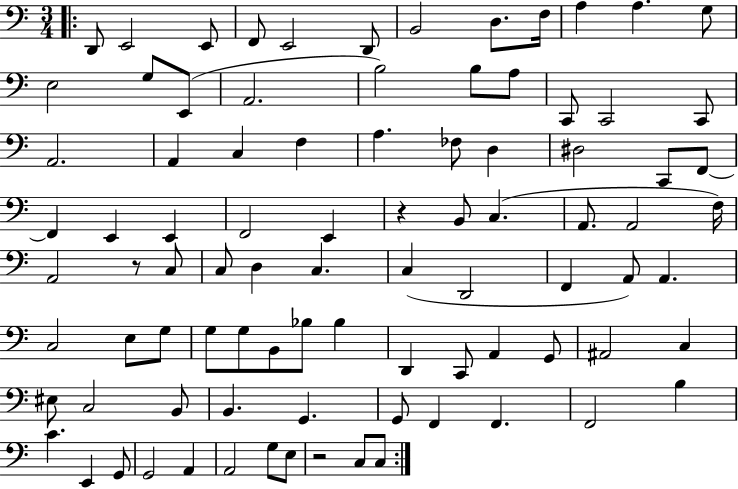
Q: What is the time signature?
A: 3/4